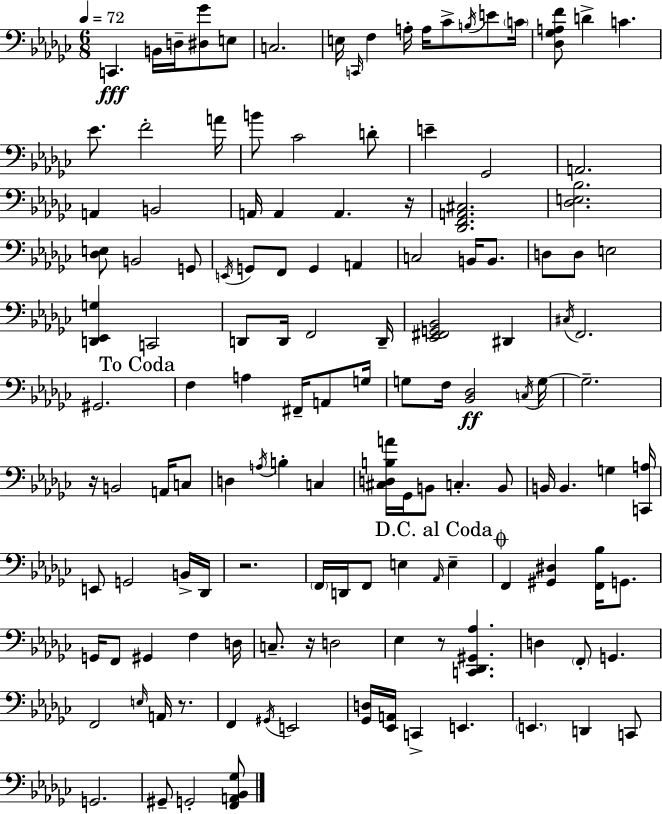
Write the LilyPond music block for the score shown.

{
  \clef bass
  \numericTimeSignature
  \time 6/8
  \key ees \minor
  \tempo 4 = 72
  c,4.\fff b,16 d16-- <dis ges'>8 e8 | c2. | e16 \grace { c,16 } f4 a16-. a16 ces'8-> \acciaccatura { b16 } e'8 \parenthesize c'16 | <des ges a f'>8 d'4-> c'4. | \break ees'8. f'2-. a'16 | b'8 ces'2 d'8-. | e'4-- ges,2 | a,2. | \break a,4 b,2 | a,16 a,4 a,4. r16 | <des, f, a, cis>2. | <des e bes>2. | \break <des e>8 b,2 g,8 | \acciaccatura { e,16 } g,8 f,8 g,4 a,4 | c2 b,16 b,8. | d8 d8 e2 | \break <d, ees, g>4 c,2 | d,8 d,16 f,2 d,16-- | <ees, fis, g, bes,>2 dis,4 | \acciaccatura { cis16 } f,2. | \break gis,2. | \once \override Score.RehearsalMark.break-visibility = #begin-of-line-invisible \once \override Score.RehearsalMark.self-alignment-X = #RIGHT \mark "To Coda" f4 a4 fis,16-- a,8 g16 | g8 f16 <bes, des>2\ff \acciaccatura { c16 } g16~ | g2.-- | \break r16 b,2 a,16 c8 | d4 \acciaccatura { a16 } b4-. c4 | <cis d b a'>16 ges,16 b,8 c4.-. b,8 | b,16 b,4. g4 <c, a>16 | \break e,8 g,2 b,16-> des,16 | r2. | \parenthesize f,16 d,16 f,8 e4 \grace { aes,16 } e4-- | \once \override Score.RehearsalMark.break-visibility = #begin-of-line-invisible \once \override Score.RehearsalMark.self-alignment-X = #RIGHT \mark "D.C. al Coda" <>^\markup { \musicglyph "scripts.coda" } f,4 <gis, dis>4 <f, bes>16 g,8. | \break g,16 f,8 gis,4 f4 d16 | c8.-- r16 d2 | ees4 r8 <c, des, gis, aes>4. | d4 \parenthesize f,8-. g,4. | \break f,2 \grace { e16 } a,16 r8. | f,4 \acciaccatura { gis,16 } e,2 | <ges, d>16 <ees, a,>16 c,4-> e,4. | \parenthesize e,4. d,4 c,8 | \break g,2. | gis,8-- g,2-. <f, a, bes, ges>8 | \bar "|."
}